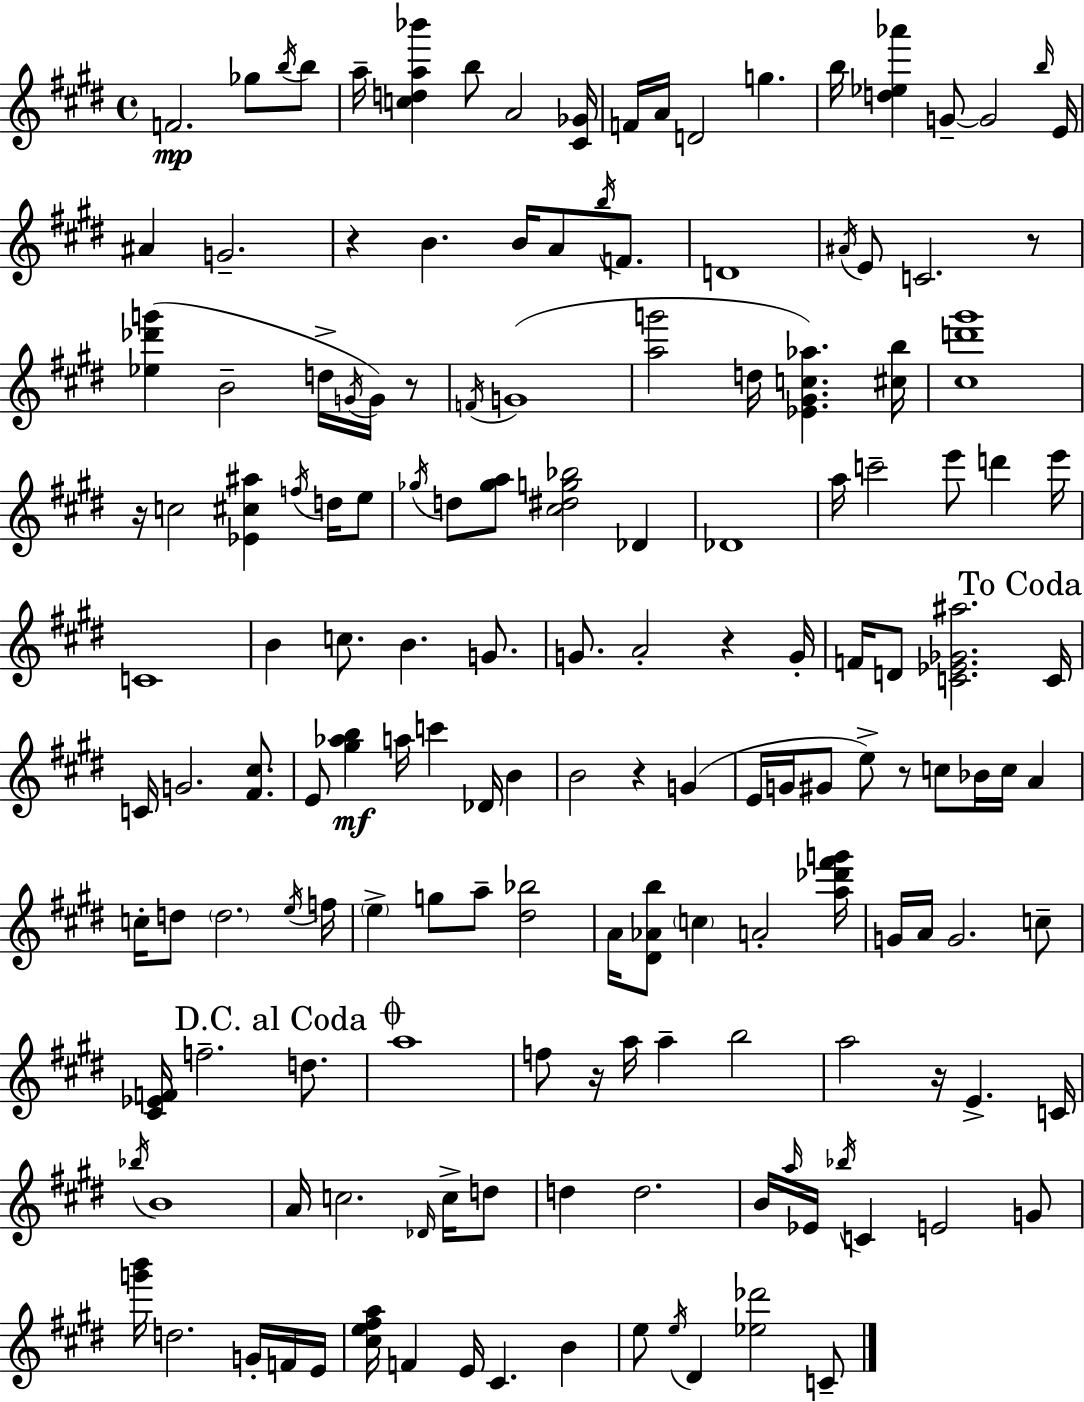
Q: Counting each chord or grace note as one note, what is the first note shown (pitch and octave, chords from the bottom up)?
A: F4